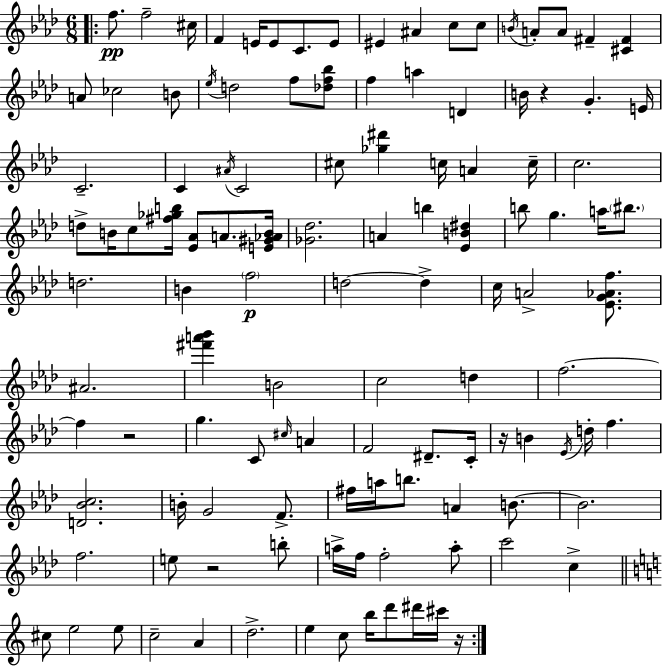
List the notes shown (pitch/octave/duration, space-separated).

F5/e. F5/h C#5/s F4/q E4/s E4/e C4/e. E4/e E#4/q A#4/q C5/e C5/e {B4/s} A4/e A4/e F#4/q [C#4,F#4]/q A4/e Cb5/h B4/e {Eb5/s} D5/h F5/e [Db5,F5,Bb5]/e F5/q A5/q D4/q B4/s R/q G4/q. E4/s C4/h. C4/q {A#4/s} C4/h C#5/e [Gb5,D#6]/q C5/s A4/q C5/s C5/h. D5/e B4/s C5/e [F#5,Gb5,B5]/s [Eb4,Ab4]/e A4/e. [E4,G#4,Ab4,B4]/s [Gb4,Db5]/h. A4/q B5/q [Eb4,B4,D#5]/q B5/e G5/q. A5/s B#5/e. D5/h. B4/q F5/h D5/h D5/q C5/s A4/h [Eb4,G4,Ab4,F5]/e. A#4/h. [F#6,A6,Bb6]/q B4/h C5/h D5/q F5/h. F5/q R/h G5/q. C4/e {C#5/s} A4/q F4/h D#4/e. C4/s R/s B4/q {Eb4/s} D5/s F5/q. [D4,Bb4,C5]/h. B4/s G4/h F4/e. F#5/s A5/s B5/e. A4/q B4/e. B4/h. F5/h. E5/e R/h B5/e A5/s F5/s F5/h A5/e C6/h C5/q C#5/e E5/h E5/e C5/h A4/q D5/h. E5/q C5/e B5/s D6/e D#6/s C#6/s R/s